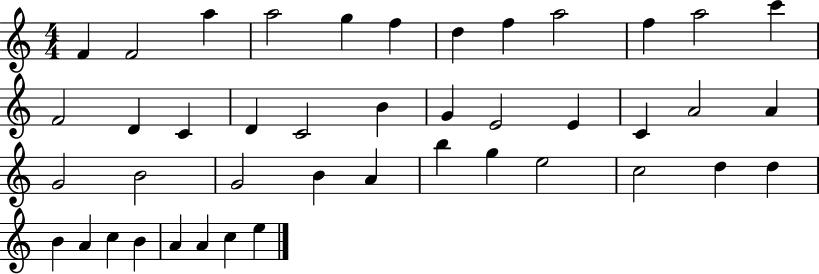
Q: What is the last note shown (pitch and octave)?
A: E5